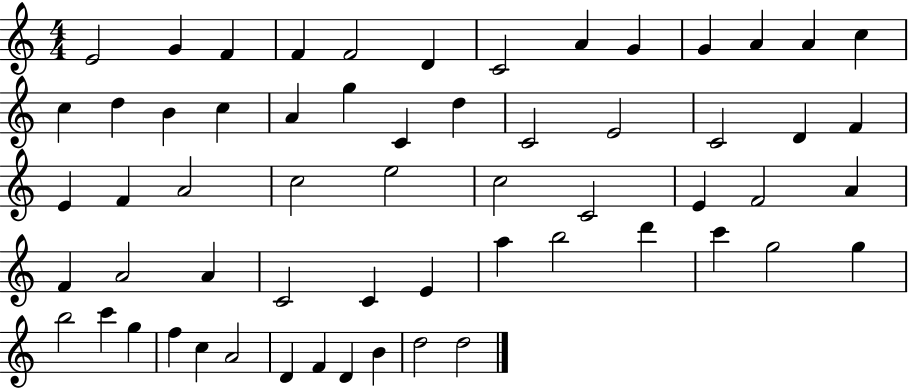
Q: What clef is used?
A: treble